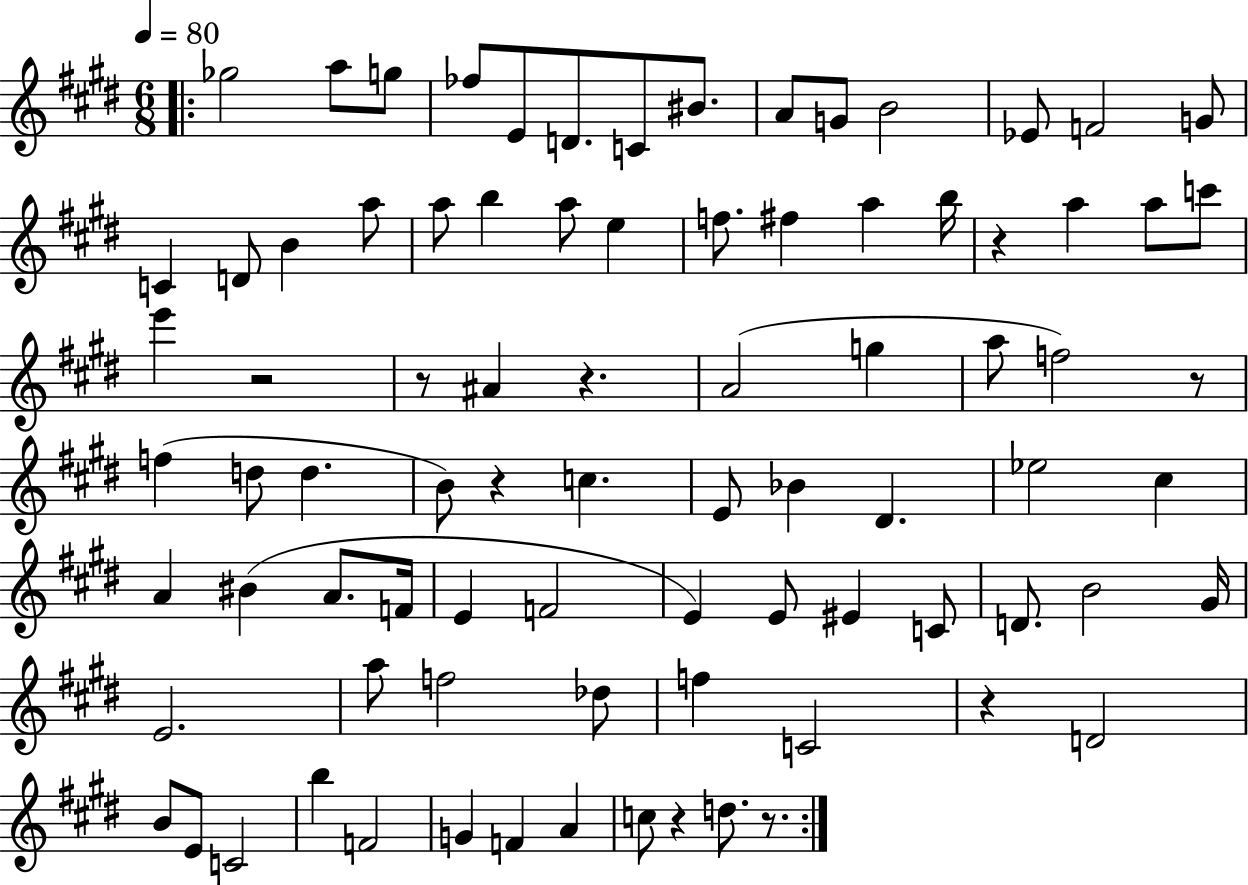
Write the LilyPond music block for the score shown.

{
  \clef treble
  \numericTimeSignature
  \time 6/8
  \key e \major
  \tempo 4 = 80
  \repeat volta 2 { \bar ".|:" ges''2 a''8 g''8 | fes''8 e'8 d'8. c'8 bis'8. | a'8 g'8 b'2 | ees'8 f'2 g'8 | \break c'4 d'8 b'4 a''8 | a''8 b''4 a''8 e''4 | f''8. fis''4 a''4 b''16 | r4 a''4 a''8 c'''8 | \break e'''4 r2 | r8 ais'4 r4. | a'2( g''4 | a''8 f''2) r8 | \break f''4( d''8 d''4. | b'8) r4 c''4. | e'8 bes'4 dis'4. | ees''2 cis''4 | \break a'4 bis'4( a'8. f'16 | e'4 f'2 | e'4) e'8 eis'4 c'8 | d'8. b'2 gis'16 | \break e'2. | a''8 f''2 des''8 | f''4 c'2 | r4 d'2 | \break b'8 e'8 c'2 | b''4 f'2 | g'4 f'4 a'4 | c''8 r4 d''8. r8. | \break }
}